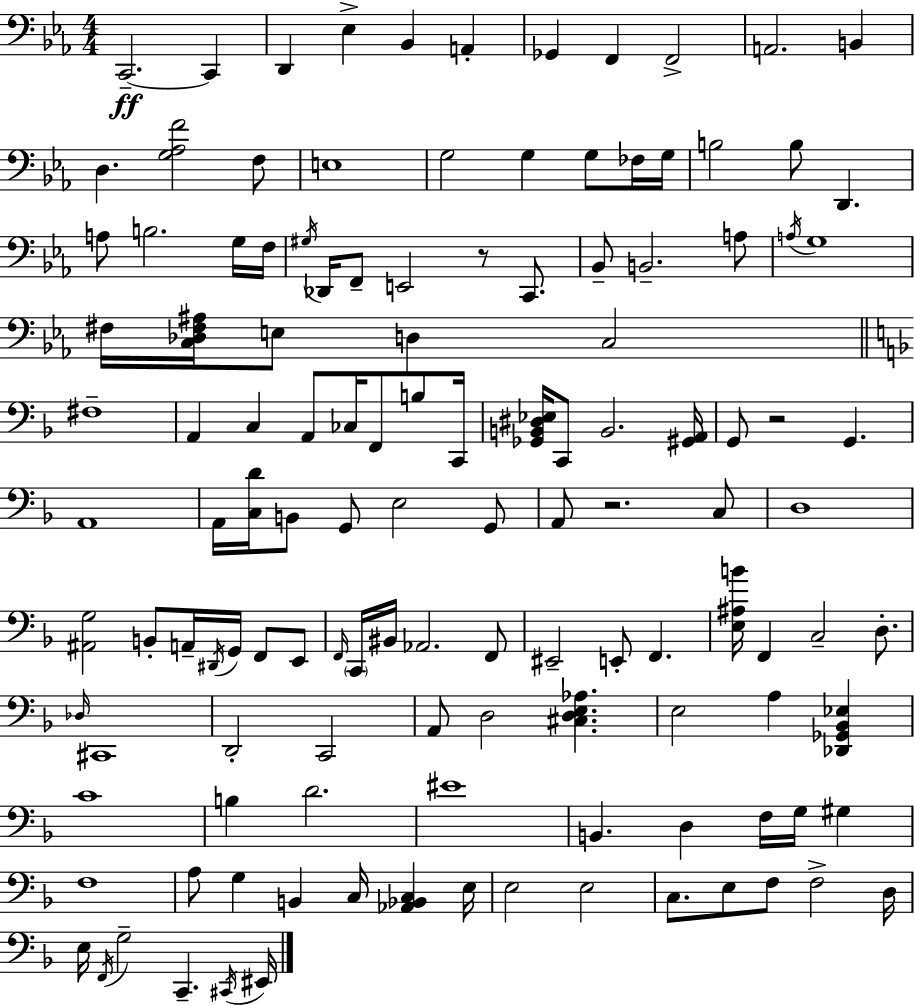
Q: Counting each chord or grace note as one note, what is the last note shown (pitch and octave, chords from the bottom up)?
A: E#2